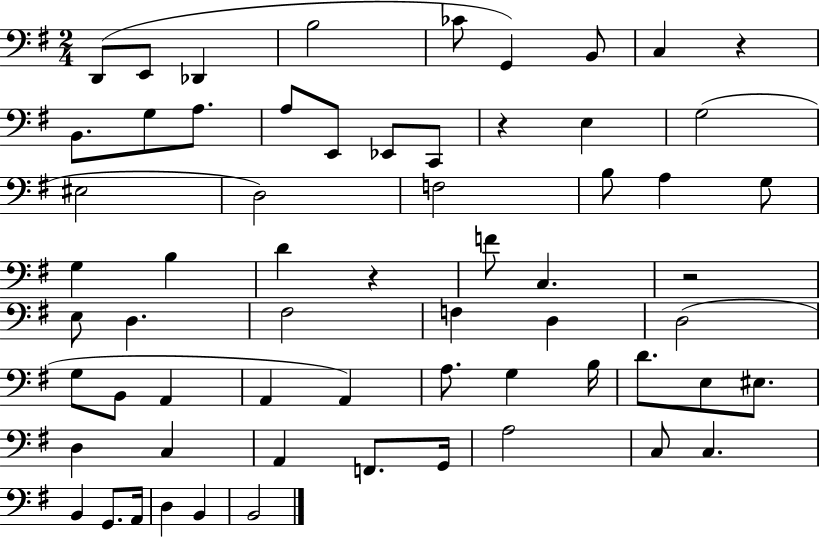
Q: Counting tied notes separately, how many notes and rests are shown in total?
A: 63